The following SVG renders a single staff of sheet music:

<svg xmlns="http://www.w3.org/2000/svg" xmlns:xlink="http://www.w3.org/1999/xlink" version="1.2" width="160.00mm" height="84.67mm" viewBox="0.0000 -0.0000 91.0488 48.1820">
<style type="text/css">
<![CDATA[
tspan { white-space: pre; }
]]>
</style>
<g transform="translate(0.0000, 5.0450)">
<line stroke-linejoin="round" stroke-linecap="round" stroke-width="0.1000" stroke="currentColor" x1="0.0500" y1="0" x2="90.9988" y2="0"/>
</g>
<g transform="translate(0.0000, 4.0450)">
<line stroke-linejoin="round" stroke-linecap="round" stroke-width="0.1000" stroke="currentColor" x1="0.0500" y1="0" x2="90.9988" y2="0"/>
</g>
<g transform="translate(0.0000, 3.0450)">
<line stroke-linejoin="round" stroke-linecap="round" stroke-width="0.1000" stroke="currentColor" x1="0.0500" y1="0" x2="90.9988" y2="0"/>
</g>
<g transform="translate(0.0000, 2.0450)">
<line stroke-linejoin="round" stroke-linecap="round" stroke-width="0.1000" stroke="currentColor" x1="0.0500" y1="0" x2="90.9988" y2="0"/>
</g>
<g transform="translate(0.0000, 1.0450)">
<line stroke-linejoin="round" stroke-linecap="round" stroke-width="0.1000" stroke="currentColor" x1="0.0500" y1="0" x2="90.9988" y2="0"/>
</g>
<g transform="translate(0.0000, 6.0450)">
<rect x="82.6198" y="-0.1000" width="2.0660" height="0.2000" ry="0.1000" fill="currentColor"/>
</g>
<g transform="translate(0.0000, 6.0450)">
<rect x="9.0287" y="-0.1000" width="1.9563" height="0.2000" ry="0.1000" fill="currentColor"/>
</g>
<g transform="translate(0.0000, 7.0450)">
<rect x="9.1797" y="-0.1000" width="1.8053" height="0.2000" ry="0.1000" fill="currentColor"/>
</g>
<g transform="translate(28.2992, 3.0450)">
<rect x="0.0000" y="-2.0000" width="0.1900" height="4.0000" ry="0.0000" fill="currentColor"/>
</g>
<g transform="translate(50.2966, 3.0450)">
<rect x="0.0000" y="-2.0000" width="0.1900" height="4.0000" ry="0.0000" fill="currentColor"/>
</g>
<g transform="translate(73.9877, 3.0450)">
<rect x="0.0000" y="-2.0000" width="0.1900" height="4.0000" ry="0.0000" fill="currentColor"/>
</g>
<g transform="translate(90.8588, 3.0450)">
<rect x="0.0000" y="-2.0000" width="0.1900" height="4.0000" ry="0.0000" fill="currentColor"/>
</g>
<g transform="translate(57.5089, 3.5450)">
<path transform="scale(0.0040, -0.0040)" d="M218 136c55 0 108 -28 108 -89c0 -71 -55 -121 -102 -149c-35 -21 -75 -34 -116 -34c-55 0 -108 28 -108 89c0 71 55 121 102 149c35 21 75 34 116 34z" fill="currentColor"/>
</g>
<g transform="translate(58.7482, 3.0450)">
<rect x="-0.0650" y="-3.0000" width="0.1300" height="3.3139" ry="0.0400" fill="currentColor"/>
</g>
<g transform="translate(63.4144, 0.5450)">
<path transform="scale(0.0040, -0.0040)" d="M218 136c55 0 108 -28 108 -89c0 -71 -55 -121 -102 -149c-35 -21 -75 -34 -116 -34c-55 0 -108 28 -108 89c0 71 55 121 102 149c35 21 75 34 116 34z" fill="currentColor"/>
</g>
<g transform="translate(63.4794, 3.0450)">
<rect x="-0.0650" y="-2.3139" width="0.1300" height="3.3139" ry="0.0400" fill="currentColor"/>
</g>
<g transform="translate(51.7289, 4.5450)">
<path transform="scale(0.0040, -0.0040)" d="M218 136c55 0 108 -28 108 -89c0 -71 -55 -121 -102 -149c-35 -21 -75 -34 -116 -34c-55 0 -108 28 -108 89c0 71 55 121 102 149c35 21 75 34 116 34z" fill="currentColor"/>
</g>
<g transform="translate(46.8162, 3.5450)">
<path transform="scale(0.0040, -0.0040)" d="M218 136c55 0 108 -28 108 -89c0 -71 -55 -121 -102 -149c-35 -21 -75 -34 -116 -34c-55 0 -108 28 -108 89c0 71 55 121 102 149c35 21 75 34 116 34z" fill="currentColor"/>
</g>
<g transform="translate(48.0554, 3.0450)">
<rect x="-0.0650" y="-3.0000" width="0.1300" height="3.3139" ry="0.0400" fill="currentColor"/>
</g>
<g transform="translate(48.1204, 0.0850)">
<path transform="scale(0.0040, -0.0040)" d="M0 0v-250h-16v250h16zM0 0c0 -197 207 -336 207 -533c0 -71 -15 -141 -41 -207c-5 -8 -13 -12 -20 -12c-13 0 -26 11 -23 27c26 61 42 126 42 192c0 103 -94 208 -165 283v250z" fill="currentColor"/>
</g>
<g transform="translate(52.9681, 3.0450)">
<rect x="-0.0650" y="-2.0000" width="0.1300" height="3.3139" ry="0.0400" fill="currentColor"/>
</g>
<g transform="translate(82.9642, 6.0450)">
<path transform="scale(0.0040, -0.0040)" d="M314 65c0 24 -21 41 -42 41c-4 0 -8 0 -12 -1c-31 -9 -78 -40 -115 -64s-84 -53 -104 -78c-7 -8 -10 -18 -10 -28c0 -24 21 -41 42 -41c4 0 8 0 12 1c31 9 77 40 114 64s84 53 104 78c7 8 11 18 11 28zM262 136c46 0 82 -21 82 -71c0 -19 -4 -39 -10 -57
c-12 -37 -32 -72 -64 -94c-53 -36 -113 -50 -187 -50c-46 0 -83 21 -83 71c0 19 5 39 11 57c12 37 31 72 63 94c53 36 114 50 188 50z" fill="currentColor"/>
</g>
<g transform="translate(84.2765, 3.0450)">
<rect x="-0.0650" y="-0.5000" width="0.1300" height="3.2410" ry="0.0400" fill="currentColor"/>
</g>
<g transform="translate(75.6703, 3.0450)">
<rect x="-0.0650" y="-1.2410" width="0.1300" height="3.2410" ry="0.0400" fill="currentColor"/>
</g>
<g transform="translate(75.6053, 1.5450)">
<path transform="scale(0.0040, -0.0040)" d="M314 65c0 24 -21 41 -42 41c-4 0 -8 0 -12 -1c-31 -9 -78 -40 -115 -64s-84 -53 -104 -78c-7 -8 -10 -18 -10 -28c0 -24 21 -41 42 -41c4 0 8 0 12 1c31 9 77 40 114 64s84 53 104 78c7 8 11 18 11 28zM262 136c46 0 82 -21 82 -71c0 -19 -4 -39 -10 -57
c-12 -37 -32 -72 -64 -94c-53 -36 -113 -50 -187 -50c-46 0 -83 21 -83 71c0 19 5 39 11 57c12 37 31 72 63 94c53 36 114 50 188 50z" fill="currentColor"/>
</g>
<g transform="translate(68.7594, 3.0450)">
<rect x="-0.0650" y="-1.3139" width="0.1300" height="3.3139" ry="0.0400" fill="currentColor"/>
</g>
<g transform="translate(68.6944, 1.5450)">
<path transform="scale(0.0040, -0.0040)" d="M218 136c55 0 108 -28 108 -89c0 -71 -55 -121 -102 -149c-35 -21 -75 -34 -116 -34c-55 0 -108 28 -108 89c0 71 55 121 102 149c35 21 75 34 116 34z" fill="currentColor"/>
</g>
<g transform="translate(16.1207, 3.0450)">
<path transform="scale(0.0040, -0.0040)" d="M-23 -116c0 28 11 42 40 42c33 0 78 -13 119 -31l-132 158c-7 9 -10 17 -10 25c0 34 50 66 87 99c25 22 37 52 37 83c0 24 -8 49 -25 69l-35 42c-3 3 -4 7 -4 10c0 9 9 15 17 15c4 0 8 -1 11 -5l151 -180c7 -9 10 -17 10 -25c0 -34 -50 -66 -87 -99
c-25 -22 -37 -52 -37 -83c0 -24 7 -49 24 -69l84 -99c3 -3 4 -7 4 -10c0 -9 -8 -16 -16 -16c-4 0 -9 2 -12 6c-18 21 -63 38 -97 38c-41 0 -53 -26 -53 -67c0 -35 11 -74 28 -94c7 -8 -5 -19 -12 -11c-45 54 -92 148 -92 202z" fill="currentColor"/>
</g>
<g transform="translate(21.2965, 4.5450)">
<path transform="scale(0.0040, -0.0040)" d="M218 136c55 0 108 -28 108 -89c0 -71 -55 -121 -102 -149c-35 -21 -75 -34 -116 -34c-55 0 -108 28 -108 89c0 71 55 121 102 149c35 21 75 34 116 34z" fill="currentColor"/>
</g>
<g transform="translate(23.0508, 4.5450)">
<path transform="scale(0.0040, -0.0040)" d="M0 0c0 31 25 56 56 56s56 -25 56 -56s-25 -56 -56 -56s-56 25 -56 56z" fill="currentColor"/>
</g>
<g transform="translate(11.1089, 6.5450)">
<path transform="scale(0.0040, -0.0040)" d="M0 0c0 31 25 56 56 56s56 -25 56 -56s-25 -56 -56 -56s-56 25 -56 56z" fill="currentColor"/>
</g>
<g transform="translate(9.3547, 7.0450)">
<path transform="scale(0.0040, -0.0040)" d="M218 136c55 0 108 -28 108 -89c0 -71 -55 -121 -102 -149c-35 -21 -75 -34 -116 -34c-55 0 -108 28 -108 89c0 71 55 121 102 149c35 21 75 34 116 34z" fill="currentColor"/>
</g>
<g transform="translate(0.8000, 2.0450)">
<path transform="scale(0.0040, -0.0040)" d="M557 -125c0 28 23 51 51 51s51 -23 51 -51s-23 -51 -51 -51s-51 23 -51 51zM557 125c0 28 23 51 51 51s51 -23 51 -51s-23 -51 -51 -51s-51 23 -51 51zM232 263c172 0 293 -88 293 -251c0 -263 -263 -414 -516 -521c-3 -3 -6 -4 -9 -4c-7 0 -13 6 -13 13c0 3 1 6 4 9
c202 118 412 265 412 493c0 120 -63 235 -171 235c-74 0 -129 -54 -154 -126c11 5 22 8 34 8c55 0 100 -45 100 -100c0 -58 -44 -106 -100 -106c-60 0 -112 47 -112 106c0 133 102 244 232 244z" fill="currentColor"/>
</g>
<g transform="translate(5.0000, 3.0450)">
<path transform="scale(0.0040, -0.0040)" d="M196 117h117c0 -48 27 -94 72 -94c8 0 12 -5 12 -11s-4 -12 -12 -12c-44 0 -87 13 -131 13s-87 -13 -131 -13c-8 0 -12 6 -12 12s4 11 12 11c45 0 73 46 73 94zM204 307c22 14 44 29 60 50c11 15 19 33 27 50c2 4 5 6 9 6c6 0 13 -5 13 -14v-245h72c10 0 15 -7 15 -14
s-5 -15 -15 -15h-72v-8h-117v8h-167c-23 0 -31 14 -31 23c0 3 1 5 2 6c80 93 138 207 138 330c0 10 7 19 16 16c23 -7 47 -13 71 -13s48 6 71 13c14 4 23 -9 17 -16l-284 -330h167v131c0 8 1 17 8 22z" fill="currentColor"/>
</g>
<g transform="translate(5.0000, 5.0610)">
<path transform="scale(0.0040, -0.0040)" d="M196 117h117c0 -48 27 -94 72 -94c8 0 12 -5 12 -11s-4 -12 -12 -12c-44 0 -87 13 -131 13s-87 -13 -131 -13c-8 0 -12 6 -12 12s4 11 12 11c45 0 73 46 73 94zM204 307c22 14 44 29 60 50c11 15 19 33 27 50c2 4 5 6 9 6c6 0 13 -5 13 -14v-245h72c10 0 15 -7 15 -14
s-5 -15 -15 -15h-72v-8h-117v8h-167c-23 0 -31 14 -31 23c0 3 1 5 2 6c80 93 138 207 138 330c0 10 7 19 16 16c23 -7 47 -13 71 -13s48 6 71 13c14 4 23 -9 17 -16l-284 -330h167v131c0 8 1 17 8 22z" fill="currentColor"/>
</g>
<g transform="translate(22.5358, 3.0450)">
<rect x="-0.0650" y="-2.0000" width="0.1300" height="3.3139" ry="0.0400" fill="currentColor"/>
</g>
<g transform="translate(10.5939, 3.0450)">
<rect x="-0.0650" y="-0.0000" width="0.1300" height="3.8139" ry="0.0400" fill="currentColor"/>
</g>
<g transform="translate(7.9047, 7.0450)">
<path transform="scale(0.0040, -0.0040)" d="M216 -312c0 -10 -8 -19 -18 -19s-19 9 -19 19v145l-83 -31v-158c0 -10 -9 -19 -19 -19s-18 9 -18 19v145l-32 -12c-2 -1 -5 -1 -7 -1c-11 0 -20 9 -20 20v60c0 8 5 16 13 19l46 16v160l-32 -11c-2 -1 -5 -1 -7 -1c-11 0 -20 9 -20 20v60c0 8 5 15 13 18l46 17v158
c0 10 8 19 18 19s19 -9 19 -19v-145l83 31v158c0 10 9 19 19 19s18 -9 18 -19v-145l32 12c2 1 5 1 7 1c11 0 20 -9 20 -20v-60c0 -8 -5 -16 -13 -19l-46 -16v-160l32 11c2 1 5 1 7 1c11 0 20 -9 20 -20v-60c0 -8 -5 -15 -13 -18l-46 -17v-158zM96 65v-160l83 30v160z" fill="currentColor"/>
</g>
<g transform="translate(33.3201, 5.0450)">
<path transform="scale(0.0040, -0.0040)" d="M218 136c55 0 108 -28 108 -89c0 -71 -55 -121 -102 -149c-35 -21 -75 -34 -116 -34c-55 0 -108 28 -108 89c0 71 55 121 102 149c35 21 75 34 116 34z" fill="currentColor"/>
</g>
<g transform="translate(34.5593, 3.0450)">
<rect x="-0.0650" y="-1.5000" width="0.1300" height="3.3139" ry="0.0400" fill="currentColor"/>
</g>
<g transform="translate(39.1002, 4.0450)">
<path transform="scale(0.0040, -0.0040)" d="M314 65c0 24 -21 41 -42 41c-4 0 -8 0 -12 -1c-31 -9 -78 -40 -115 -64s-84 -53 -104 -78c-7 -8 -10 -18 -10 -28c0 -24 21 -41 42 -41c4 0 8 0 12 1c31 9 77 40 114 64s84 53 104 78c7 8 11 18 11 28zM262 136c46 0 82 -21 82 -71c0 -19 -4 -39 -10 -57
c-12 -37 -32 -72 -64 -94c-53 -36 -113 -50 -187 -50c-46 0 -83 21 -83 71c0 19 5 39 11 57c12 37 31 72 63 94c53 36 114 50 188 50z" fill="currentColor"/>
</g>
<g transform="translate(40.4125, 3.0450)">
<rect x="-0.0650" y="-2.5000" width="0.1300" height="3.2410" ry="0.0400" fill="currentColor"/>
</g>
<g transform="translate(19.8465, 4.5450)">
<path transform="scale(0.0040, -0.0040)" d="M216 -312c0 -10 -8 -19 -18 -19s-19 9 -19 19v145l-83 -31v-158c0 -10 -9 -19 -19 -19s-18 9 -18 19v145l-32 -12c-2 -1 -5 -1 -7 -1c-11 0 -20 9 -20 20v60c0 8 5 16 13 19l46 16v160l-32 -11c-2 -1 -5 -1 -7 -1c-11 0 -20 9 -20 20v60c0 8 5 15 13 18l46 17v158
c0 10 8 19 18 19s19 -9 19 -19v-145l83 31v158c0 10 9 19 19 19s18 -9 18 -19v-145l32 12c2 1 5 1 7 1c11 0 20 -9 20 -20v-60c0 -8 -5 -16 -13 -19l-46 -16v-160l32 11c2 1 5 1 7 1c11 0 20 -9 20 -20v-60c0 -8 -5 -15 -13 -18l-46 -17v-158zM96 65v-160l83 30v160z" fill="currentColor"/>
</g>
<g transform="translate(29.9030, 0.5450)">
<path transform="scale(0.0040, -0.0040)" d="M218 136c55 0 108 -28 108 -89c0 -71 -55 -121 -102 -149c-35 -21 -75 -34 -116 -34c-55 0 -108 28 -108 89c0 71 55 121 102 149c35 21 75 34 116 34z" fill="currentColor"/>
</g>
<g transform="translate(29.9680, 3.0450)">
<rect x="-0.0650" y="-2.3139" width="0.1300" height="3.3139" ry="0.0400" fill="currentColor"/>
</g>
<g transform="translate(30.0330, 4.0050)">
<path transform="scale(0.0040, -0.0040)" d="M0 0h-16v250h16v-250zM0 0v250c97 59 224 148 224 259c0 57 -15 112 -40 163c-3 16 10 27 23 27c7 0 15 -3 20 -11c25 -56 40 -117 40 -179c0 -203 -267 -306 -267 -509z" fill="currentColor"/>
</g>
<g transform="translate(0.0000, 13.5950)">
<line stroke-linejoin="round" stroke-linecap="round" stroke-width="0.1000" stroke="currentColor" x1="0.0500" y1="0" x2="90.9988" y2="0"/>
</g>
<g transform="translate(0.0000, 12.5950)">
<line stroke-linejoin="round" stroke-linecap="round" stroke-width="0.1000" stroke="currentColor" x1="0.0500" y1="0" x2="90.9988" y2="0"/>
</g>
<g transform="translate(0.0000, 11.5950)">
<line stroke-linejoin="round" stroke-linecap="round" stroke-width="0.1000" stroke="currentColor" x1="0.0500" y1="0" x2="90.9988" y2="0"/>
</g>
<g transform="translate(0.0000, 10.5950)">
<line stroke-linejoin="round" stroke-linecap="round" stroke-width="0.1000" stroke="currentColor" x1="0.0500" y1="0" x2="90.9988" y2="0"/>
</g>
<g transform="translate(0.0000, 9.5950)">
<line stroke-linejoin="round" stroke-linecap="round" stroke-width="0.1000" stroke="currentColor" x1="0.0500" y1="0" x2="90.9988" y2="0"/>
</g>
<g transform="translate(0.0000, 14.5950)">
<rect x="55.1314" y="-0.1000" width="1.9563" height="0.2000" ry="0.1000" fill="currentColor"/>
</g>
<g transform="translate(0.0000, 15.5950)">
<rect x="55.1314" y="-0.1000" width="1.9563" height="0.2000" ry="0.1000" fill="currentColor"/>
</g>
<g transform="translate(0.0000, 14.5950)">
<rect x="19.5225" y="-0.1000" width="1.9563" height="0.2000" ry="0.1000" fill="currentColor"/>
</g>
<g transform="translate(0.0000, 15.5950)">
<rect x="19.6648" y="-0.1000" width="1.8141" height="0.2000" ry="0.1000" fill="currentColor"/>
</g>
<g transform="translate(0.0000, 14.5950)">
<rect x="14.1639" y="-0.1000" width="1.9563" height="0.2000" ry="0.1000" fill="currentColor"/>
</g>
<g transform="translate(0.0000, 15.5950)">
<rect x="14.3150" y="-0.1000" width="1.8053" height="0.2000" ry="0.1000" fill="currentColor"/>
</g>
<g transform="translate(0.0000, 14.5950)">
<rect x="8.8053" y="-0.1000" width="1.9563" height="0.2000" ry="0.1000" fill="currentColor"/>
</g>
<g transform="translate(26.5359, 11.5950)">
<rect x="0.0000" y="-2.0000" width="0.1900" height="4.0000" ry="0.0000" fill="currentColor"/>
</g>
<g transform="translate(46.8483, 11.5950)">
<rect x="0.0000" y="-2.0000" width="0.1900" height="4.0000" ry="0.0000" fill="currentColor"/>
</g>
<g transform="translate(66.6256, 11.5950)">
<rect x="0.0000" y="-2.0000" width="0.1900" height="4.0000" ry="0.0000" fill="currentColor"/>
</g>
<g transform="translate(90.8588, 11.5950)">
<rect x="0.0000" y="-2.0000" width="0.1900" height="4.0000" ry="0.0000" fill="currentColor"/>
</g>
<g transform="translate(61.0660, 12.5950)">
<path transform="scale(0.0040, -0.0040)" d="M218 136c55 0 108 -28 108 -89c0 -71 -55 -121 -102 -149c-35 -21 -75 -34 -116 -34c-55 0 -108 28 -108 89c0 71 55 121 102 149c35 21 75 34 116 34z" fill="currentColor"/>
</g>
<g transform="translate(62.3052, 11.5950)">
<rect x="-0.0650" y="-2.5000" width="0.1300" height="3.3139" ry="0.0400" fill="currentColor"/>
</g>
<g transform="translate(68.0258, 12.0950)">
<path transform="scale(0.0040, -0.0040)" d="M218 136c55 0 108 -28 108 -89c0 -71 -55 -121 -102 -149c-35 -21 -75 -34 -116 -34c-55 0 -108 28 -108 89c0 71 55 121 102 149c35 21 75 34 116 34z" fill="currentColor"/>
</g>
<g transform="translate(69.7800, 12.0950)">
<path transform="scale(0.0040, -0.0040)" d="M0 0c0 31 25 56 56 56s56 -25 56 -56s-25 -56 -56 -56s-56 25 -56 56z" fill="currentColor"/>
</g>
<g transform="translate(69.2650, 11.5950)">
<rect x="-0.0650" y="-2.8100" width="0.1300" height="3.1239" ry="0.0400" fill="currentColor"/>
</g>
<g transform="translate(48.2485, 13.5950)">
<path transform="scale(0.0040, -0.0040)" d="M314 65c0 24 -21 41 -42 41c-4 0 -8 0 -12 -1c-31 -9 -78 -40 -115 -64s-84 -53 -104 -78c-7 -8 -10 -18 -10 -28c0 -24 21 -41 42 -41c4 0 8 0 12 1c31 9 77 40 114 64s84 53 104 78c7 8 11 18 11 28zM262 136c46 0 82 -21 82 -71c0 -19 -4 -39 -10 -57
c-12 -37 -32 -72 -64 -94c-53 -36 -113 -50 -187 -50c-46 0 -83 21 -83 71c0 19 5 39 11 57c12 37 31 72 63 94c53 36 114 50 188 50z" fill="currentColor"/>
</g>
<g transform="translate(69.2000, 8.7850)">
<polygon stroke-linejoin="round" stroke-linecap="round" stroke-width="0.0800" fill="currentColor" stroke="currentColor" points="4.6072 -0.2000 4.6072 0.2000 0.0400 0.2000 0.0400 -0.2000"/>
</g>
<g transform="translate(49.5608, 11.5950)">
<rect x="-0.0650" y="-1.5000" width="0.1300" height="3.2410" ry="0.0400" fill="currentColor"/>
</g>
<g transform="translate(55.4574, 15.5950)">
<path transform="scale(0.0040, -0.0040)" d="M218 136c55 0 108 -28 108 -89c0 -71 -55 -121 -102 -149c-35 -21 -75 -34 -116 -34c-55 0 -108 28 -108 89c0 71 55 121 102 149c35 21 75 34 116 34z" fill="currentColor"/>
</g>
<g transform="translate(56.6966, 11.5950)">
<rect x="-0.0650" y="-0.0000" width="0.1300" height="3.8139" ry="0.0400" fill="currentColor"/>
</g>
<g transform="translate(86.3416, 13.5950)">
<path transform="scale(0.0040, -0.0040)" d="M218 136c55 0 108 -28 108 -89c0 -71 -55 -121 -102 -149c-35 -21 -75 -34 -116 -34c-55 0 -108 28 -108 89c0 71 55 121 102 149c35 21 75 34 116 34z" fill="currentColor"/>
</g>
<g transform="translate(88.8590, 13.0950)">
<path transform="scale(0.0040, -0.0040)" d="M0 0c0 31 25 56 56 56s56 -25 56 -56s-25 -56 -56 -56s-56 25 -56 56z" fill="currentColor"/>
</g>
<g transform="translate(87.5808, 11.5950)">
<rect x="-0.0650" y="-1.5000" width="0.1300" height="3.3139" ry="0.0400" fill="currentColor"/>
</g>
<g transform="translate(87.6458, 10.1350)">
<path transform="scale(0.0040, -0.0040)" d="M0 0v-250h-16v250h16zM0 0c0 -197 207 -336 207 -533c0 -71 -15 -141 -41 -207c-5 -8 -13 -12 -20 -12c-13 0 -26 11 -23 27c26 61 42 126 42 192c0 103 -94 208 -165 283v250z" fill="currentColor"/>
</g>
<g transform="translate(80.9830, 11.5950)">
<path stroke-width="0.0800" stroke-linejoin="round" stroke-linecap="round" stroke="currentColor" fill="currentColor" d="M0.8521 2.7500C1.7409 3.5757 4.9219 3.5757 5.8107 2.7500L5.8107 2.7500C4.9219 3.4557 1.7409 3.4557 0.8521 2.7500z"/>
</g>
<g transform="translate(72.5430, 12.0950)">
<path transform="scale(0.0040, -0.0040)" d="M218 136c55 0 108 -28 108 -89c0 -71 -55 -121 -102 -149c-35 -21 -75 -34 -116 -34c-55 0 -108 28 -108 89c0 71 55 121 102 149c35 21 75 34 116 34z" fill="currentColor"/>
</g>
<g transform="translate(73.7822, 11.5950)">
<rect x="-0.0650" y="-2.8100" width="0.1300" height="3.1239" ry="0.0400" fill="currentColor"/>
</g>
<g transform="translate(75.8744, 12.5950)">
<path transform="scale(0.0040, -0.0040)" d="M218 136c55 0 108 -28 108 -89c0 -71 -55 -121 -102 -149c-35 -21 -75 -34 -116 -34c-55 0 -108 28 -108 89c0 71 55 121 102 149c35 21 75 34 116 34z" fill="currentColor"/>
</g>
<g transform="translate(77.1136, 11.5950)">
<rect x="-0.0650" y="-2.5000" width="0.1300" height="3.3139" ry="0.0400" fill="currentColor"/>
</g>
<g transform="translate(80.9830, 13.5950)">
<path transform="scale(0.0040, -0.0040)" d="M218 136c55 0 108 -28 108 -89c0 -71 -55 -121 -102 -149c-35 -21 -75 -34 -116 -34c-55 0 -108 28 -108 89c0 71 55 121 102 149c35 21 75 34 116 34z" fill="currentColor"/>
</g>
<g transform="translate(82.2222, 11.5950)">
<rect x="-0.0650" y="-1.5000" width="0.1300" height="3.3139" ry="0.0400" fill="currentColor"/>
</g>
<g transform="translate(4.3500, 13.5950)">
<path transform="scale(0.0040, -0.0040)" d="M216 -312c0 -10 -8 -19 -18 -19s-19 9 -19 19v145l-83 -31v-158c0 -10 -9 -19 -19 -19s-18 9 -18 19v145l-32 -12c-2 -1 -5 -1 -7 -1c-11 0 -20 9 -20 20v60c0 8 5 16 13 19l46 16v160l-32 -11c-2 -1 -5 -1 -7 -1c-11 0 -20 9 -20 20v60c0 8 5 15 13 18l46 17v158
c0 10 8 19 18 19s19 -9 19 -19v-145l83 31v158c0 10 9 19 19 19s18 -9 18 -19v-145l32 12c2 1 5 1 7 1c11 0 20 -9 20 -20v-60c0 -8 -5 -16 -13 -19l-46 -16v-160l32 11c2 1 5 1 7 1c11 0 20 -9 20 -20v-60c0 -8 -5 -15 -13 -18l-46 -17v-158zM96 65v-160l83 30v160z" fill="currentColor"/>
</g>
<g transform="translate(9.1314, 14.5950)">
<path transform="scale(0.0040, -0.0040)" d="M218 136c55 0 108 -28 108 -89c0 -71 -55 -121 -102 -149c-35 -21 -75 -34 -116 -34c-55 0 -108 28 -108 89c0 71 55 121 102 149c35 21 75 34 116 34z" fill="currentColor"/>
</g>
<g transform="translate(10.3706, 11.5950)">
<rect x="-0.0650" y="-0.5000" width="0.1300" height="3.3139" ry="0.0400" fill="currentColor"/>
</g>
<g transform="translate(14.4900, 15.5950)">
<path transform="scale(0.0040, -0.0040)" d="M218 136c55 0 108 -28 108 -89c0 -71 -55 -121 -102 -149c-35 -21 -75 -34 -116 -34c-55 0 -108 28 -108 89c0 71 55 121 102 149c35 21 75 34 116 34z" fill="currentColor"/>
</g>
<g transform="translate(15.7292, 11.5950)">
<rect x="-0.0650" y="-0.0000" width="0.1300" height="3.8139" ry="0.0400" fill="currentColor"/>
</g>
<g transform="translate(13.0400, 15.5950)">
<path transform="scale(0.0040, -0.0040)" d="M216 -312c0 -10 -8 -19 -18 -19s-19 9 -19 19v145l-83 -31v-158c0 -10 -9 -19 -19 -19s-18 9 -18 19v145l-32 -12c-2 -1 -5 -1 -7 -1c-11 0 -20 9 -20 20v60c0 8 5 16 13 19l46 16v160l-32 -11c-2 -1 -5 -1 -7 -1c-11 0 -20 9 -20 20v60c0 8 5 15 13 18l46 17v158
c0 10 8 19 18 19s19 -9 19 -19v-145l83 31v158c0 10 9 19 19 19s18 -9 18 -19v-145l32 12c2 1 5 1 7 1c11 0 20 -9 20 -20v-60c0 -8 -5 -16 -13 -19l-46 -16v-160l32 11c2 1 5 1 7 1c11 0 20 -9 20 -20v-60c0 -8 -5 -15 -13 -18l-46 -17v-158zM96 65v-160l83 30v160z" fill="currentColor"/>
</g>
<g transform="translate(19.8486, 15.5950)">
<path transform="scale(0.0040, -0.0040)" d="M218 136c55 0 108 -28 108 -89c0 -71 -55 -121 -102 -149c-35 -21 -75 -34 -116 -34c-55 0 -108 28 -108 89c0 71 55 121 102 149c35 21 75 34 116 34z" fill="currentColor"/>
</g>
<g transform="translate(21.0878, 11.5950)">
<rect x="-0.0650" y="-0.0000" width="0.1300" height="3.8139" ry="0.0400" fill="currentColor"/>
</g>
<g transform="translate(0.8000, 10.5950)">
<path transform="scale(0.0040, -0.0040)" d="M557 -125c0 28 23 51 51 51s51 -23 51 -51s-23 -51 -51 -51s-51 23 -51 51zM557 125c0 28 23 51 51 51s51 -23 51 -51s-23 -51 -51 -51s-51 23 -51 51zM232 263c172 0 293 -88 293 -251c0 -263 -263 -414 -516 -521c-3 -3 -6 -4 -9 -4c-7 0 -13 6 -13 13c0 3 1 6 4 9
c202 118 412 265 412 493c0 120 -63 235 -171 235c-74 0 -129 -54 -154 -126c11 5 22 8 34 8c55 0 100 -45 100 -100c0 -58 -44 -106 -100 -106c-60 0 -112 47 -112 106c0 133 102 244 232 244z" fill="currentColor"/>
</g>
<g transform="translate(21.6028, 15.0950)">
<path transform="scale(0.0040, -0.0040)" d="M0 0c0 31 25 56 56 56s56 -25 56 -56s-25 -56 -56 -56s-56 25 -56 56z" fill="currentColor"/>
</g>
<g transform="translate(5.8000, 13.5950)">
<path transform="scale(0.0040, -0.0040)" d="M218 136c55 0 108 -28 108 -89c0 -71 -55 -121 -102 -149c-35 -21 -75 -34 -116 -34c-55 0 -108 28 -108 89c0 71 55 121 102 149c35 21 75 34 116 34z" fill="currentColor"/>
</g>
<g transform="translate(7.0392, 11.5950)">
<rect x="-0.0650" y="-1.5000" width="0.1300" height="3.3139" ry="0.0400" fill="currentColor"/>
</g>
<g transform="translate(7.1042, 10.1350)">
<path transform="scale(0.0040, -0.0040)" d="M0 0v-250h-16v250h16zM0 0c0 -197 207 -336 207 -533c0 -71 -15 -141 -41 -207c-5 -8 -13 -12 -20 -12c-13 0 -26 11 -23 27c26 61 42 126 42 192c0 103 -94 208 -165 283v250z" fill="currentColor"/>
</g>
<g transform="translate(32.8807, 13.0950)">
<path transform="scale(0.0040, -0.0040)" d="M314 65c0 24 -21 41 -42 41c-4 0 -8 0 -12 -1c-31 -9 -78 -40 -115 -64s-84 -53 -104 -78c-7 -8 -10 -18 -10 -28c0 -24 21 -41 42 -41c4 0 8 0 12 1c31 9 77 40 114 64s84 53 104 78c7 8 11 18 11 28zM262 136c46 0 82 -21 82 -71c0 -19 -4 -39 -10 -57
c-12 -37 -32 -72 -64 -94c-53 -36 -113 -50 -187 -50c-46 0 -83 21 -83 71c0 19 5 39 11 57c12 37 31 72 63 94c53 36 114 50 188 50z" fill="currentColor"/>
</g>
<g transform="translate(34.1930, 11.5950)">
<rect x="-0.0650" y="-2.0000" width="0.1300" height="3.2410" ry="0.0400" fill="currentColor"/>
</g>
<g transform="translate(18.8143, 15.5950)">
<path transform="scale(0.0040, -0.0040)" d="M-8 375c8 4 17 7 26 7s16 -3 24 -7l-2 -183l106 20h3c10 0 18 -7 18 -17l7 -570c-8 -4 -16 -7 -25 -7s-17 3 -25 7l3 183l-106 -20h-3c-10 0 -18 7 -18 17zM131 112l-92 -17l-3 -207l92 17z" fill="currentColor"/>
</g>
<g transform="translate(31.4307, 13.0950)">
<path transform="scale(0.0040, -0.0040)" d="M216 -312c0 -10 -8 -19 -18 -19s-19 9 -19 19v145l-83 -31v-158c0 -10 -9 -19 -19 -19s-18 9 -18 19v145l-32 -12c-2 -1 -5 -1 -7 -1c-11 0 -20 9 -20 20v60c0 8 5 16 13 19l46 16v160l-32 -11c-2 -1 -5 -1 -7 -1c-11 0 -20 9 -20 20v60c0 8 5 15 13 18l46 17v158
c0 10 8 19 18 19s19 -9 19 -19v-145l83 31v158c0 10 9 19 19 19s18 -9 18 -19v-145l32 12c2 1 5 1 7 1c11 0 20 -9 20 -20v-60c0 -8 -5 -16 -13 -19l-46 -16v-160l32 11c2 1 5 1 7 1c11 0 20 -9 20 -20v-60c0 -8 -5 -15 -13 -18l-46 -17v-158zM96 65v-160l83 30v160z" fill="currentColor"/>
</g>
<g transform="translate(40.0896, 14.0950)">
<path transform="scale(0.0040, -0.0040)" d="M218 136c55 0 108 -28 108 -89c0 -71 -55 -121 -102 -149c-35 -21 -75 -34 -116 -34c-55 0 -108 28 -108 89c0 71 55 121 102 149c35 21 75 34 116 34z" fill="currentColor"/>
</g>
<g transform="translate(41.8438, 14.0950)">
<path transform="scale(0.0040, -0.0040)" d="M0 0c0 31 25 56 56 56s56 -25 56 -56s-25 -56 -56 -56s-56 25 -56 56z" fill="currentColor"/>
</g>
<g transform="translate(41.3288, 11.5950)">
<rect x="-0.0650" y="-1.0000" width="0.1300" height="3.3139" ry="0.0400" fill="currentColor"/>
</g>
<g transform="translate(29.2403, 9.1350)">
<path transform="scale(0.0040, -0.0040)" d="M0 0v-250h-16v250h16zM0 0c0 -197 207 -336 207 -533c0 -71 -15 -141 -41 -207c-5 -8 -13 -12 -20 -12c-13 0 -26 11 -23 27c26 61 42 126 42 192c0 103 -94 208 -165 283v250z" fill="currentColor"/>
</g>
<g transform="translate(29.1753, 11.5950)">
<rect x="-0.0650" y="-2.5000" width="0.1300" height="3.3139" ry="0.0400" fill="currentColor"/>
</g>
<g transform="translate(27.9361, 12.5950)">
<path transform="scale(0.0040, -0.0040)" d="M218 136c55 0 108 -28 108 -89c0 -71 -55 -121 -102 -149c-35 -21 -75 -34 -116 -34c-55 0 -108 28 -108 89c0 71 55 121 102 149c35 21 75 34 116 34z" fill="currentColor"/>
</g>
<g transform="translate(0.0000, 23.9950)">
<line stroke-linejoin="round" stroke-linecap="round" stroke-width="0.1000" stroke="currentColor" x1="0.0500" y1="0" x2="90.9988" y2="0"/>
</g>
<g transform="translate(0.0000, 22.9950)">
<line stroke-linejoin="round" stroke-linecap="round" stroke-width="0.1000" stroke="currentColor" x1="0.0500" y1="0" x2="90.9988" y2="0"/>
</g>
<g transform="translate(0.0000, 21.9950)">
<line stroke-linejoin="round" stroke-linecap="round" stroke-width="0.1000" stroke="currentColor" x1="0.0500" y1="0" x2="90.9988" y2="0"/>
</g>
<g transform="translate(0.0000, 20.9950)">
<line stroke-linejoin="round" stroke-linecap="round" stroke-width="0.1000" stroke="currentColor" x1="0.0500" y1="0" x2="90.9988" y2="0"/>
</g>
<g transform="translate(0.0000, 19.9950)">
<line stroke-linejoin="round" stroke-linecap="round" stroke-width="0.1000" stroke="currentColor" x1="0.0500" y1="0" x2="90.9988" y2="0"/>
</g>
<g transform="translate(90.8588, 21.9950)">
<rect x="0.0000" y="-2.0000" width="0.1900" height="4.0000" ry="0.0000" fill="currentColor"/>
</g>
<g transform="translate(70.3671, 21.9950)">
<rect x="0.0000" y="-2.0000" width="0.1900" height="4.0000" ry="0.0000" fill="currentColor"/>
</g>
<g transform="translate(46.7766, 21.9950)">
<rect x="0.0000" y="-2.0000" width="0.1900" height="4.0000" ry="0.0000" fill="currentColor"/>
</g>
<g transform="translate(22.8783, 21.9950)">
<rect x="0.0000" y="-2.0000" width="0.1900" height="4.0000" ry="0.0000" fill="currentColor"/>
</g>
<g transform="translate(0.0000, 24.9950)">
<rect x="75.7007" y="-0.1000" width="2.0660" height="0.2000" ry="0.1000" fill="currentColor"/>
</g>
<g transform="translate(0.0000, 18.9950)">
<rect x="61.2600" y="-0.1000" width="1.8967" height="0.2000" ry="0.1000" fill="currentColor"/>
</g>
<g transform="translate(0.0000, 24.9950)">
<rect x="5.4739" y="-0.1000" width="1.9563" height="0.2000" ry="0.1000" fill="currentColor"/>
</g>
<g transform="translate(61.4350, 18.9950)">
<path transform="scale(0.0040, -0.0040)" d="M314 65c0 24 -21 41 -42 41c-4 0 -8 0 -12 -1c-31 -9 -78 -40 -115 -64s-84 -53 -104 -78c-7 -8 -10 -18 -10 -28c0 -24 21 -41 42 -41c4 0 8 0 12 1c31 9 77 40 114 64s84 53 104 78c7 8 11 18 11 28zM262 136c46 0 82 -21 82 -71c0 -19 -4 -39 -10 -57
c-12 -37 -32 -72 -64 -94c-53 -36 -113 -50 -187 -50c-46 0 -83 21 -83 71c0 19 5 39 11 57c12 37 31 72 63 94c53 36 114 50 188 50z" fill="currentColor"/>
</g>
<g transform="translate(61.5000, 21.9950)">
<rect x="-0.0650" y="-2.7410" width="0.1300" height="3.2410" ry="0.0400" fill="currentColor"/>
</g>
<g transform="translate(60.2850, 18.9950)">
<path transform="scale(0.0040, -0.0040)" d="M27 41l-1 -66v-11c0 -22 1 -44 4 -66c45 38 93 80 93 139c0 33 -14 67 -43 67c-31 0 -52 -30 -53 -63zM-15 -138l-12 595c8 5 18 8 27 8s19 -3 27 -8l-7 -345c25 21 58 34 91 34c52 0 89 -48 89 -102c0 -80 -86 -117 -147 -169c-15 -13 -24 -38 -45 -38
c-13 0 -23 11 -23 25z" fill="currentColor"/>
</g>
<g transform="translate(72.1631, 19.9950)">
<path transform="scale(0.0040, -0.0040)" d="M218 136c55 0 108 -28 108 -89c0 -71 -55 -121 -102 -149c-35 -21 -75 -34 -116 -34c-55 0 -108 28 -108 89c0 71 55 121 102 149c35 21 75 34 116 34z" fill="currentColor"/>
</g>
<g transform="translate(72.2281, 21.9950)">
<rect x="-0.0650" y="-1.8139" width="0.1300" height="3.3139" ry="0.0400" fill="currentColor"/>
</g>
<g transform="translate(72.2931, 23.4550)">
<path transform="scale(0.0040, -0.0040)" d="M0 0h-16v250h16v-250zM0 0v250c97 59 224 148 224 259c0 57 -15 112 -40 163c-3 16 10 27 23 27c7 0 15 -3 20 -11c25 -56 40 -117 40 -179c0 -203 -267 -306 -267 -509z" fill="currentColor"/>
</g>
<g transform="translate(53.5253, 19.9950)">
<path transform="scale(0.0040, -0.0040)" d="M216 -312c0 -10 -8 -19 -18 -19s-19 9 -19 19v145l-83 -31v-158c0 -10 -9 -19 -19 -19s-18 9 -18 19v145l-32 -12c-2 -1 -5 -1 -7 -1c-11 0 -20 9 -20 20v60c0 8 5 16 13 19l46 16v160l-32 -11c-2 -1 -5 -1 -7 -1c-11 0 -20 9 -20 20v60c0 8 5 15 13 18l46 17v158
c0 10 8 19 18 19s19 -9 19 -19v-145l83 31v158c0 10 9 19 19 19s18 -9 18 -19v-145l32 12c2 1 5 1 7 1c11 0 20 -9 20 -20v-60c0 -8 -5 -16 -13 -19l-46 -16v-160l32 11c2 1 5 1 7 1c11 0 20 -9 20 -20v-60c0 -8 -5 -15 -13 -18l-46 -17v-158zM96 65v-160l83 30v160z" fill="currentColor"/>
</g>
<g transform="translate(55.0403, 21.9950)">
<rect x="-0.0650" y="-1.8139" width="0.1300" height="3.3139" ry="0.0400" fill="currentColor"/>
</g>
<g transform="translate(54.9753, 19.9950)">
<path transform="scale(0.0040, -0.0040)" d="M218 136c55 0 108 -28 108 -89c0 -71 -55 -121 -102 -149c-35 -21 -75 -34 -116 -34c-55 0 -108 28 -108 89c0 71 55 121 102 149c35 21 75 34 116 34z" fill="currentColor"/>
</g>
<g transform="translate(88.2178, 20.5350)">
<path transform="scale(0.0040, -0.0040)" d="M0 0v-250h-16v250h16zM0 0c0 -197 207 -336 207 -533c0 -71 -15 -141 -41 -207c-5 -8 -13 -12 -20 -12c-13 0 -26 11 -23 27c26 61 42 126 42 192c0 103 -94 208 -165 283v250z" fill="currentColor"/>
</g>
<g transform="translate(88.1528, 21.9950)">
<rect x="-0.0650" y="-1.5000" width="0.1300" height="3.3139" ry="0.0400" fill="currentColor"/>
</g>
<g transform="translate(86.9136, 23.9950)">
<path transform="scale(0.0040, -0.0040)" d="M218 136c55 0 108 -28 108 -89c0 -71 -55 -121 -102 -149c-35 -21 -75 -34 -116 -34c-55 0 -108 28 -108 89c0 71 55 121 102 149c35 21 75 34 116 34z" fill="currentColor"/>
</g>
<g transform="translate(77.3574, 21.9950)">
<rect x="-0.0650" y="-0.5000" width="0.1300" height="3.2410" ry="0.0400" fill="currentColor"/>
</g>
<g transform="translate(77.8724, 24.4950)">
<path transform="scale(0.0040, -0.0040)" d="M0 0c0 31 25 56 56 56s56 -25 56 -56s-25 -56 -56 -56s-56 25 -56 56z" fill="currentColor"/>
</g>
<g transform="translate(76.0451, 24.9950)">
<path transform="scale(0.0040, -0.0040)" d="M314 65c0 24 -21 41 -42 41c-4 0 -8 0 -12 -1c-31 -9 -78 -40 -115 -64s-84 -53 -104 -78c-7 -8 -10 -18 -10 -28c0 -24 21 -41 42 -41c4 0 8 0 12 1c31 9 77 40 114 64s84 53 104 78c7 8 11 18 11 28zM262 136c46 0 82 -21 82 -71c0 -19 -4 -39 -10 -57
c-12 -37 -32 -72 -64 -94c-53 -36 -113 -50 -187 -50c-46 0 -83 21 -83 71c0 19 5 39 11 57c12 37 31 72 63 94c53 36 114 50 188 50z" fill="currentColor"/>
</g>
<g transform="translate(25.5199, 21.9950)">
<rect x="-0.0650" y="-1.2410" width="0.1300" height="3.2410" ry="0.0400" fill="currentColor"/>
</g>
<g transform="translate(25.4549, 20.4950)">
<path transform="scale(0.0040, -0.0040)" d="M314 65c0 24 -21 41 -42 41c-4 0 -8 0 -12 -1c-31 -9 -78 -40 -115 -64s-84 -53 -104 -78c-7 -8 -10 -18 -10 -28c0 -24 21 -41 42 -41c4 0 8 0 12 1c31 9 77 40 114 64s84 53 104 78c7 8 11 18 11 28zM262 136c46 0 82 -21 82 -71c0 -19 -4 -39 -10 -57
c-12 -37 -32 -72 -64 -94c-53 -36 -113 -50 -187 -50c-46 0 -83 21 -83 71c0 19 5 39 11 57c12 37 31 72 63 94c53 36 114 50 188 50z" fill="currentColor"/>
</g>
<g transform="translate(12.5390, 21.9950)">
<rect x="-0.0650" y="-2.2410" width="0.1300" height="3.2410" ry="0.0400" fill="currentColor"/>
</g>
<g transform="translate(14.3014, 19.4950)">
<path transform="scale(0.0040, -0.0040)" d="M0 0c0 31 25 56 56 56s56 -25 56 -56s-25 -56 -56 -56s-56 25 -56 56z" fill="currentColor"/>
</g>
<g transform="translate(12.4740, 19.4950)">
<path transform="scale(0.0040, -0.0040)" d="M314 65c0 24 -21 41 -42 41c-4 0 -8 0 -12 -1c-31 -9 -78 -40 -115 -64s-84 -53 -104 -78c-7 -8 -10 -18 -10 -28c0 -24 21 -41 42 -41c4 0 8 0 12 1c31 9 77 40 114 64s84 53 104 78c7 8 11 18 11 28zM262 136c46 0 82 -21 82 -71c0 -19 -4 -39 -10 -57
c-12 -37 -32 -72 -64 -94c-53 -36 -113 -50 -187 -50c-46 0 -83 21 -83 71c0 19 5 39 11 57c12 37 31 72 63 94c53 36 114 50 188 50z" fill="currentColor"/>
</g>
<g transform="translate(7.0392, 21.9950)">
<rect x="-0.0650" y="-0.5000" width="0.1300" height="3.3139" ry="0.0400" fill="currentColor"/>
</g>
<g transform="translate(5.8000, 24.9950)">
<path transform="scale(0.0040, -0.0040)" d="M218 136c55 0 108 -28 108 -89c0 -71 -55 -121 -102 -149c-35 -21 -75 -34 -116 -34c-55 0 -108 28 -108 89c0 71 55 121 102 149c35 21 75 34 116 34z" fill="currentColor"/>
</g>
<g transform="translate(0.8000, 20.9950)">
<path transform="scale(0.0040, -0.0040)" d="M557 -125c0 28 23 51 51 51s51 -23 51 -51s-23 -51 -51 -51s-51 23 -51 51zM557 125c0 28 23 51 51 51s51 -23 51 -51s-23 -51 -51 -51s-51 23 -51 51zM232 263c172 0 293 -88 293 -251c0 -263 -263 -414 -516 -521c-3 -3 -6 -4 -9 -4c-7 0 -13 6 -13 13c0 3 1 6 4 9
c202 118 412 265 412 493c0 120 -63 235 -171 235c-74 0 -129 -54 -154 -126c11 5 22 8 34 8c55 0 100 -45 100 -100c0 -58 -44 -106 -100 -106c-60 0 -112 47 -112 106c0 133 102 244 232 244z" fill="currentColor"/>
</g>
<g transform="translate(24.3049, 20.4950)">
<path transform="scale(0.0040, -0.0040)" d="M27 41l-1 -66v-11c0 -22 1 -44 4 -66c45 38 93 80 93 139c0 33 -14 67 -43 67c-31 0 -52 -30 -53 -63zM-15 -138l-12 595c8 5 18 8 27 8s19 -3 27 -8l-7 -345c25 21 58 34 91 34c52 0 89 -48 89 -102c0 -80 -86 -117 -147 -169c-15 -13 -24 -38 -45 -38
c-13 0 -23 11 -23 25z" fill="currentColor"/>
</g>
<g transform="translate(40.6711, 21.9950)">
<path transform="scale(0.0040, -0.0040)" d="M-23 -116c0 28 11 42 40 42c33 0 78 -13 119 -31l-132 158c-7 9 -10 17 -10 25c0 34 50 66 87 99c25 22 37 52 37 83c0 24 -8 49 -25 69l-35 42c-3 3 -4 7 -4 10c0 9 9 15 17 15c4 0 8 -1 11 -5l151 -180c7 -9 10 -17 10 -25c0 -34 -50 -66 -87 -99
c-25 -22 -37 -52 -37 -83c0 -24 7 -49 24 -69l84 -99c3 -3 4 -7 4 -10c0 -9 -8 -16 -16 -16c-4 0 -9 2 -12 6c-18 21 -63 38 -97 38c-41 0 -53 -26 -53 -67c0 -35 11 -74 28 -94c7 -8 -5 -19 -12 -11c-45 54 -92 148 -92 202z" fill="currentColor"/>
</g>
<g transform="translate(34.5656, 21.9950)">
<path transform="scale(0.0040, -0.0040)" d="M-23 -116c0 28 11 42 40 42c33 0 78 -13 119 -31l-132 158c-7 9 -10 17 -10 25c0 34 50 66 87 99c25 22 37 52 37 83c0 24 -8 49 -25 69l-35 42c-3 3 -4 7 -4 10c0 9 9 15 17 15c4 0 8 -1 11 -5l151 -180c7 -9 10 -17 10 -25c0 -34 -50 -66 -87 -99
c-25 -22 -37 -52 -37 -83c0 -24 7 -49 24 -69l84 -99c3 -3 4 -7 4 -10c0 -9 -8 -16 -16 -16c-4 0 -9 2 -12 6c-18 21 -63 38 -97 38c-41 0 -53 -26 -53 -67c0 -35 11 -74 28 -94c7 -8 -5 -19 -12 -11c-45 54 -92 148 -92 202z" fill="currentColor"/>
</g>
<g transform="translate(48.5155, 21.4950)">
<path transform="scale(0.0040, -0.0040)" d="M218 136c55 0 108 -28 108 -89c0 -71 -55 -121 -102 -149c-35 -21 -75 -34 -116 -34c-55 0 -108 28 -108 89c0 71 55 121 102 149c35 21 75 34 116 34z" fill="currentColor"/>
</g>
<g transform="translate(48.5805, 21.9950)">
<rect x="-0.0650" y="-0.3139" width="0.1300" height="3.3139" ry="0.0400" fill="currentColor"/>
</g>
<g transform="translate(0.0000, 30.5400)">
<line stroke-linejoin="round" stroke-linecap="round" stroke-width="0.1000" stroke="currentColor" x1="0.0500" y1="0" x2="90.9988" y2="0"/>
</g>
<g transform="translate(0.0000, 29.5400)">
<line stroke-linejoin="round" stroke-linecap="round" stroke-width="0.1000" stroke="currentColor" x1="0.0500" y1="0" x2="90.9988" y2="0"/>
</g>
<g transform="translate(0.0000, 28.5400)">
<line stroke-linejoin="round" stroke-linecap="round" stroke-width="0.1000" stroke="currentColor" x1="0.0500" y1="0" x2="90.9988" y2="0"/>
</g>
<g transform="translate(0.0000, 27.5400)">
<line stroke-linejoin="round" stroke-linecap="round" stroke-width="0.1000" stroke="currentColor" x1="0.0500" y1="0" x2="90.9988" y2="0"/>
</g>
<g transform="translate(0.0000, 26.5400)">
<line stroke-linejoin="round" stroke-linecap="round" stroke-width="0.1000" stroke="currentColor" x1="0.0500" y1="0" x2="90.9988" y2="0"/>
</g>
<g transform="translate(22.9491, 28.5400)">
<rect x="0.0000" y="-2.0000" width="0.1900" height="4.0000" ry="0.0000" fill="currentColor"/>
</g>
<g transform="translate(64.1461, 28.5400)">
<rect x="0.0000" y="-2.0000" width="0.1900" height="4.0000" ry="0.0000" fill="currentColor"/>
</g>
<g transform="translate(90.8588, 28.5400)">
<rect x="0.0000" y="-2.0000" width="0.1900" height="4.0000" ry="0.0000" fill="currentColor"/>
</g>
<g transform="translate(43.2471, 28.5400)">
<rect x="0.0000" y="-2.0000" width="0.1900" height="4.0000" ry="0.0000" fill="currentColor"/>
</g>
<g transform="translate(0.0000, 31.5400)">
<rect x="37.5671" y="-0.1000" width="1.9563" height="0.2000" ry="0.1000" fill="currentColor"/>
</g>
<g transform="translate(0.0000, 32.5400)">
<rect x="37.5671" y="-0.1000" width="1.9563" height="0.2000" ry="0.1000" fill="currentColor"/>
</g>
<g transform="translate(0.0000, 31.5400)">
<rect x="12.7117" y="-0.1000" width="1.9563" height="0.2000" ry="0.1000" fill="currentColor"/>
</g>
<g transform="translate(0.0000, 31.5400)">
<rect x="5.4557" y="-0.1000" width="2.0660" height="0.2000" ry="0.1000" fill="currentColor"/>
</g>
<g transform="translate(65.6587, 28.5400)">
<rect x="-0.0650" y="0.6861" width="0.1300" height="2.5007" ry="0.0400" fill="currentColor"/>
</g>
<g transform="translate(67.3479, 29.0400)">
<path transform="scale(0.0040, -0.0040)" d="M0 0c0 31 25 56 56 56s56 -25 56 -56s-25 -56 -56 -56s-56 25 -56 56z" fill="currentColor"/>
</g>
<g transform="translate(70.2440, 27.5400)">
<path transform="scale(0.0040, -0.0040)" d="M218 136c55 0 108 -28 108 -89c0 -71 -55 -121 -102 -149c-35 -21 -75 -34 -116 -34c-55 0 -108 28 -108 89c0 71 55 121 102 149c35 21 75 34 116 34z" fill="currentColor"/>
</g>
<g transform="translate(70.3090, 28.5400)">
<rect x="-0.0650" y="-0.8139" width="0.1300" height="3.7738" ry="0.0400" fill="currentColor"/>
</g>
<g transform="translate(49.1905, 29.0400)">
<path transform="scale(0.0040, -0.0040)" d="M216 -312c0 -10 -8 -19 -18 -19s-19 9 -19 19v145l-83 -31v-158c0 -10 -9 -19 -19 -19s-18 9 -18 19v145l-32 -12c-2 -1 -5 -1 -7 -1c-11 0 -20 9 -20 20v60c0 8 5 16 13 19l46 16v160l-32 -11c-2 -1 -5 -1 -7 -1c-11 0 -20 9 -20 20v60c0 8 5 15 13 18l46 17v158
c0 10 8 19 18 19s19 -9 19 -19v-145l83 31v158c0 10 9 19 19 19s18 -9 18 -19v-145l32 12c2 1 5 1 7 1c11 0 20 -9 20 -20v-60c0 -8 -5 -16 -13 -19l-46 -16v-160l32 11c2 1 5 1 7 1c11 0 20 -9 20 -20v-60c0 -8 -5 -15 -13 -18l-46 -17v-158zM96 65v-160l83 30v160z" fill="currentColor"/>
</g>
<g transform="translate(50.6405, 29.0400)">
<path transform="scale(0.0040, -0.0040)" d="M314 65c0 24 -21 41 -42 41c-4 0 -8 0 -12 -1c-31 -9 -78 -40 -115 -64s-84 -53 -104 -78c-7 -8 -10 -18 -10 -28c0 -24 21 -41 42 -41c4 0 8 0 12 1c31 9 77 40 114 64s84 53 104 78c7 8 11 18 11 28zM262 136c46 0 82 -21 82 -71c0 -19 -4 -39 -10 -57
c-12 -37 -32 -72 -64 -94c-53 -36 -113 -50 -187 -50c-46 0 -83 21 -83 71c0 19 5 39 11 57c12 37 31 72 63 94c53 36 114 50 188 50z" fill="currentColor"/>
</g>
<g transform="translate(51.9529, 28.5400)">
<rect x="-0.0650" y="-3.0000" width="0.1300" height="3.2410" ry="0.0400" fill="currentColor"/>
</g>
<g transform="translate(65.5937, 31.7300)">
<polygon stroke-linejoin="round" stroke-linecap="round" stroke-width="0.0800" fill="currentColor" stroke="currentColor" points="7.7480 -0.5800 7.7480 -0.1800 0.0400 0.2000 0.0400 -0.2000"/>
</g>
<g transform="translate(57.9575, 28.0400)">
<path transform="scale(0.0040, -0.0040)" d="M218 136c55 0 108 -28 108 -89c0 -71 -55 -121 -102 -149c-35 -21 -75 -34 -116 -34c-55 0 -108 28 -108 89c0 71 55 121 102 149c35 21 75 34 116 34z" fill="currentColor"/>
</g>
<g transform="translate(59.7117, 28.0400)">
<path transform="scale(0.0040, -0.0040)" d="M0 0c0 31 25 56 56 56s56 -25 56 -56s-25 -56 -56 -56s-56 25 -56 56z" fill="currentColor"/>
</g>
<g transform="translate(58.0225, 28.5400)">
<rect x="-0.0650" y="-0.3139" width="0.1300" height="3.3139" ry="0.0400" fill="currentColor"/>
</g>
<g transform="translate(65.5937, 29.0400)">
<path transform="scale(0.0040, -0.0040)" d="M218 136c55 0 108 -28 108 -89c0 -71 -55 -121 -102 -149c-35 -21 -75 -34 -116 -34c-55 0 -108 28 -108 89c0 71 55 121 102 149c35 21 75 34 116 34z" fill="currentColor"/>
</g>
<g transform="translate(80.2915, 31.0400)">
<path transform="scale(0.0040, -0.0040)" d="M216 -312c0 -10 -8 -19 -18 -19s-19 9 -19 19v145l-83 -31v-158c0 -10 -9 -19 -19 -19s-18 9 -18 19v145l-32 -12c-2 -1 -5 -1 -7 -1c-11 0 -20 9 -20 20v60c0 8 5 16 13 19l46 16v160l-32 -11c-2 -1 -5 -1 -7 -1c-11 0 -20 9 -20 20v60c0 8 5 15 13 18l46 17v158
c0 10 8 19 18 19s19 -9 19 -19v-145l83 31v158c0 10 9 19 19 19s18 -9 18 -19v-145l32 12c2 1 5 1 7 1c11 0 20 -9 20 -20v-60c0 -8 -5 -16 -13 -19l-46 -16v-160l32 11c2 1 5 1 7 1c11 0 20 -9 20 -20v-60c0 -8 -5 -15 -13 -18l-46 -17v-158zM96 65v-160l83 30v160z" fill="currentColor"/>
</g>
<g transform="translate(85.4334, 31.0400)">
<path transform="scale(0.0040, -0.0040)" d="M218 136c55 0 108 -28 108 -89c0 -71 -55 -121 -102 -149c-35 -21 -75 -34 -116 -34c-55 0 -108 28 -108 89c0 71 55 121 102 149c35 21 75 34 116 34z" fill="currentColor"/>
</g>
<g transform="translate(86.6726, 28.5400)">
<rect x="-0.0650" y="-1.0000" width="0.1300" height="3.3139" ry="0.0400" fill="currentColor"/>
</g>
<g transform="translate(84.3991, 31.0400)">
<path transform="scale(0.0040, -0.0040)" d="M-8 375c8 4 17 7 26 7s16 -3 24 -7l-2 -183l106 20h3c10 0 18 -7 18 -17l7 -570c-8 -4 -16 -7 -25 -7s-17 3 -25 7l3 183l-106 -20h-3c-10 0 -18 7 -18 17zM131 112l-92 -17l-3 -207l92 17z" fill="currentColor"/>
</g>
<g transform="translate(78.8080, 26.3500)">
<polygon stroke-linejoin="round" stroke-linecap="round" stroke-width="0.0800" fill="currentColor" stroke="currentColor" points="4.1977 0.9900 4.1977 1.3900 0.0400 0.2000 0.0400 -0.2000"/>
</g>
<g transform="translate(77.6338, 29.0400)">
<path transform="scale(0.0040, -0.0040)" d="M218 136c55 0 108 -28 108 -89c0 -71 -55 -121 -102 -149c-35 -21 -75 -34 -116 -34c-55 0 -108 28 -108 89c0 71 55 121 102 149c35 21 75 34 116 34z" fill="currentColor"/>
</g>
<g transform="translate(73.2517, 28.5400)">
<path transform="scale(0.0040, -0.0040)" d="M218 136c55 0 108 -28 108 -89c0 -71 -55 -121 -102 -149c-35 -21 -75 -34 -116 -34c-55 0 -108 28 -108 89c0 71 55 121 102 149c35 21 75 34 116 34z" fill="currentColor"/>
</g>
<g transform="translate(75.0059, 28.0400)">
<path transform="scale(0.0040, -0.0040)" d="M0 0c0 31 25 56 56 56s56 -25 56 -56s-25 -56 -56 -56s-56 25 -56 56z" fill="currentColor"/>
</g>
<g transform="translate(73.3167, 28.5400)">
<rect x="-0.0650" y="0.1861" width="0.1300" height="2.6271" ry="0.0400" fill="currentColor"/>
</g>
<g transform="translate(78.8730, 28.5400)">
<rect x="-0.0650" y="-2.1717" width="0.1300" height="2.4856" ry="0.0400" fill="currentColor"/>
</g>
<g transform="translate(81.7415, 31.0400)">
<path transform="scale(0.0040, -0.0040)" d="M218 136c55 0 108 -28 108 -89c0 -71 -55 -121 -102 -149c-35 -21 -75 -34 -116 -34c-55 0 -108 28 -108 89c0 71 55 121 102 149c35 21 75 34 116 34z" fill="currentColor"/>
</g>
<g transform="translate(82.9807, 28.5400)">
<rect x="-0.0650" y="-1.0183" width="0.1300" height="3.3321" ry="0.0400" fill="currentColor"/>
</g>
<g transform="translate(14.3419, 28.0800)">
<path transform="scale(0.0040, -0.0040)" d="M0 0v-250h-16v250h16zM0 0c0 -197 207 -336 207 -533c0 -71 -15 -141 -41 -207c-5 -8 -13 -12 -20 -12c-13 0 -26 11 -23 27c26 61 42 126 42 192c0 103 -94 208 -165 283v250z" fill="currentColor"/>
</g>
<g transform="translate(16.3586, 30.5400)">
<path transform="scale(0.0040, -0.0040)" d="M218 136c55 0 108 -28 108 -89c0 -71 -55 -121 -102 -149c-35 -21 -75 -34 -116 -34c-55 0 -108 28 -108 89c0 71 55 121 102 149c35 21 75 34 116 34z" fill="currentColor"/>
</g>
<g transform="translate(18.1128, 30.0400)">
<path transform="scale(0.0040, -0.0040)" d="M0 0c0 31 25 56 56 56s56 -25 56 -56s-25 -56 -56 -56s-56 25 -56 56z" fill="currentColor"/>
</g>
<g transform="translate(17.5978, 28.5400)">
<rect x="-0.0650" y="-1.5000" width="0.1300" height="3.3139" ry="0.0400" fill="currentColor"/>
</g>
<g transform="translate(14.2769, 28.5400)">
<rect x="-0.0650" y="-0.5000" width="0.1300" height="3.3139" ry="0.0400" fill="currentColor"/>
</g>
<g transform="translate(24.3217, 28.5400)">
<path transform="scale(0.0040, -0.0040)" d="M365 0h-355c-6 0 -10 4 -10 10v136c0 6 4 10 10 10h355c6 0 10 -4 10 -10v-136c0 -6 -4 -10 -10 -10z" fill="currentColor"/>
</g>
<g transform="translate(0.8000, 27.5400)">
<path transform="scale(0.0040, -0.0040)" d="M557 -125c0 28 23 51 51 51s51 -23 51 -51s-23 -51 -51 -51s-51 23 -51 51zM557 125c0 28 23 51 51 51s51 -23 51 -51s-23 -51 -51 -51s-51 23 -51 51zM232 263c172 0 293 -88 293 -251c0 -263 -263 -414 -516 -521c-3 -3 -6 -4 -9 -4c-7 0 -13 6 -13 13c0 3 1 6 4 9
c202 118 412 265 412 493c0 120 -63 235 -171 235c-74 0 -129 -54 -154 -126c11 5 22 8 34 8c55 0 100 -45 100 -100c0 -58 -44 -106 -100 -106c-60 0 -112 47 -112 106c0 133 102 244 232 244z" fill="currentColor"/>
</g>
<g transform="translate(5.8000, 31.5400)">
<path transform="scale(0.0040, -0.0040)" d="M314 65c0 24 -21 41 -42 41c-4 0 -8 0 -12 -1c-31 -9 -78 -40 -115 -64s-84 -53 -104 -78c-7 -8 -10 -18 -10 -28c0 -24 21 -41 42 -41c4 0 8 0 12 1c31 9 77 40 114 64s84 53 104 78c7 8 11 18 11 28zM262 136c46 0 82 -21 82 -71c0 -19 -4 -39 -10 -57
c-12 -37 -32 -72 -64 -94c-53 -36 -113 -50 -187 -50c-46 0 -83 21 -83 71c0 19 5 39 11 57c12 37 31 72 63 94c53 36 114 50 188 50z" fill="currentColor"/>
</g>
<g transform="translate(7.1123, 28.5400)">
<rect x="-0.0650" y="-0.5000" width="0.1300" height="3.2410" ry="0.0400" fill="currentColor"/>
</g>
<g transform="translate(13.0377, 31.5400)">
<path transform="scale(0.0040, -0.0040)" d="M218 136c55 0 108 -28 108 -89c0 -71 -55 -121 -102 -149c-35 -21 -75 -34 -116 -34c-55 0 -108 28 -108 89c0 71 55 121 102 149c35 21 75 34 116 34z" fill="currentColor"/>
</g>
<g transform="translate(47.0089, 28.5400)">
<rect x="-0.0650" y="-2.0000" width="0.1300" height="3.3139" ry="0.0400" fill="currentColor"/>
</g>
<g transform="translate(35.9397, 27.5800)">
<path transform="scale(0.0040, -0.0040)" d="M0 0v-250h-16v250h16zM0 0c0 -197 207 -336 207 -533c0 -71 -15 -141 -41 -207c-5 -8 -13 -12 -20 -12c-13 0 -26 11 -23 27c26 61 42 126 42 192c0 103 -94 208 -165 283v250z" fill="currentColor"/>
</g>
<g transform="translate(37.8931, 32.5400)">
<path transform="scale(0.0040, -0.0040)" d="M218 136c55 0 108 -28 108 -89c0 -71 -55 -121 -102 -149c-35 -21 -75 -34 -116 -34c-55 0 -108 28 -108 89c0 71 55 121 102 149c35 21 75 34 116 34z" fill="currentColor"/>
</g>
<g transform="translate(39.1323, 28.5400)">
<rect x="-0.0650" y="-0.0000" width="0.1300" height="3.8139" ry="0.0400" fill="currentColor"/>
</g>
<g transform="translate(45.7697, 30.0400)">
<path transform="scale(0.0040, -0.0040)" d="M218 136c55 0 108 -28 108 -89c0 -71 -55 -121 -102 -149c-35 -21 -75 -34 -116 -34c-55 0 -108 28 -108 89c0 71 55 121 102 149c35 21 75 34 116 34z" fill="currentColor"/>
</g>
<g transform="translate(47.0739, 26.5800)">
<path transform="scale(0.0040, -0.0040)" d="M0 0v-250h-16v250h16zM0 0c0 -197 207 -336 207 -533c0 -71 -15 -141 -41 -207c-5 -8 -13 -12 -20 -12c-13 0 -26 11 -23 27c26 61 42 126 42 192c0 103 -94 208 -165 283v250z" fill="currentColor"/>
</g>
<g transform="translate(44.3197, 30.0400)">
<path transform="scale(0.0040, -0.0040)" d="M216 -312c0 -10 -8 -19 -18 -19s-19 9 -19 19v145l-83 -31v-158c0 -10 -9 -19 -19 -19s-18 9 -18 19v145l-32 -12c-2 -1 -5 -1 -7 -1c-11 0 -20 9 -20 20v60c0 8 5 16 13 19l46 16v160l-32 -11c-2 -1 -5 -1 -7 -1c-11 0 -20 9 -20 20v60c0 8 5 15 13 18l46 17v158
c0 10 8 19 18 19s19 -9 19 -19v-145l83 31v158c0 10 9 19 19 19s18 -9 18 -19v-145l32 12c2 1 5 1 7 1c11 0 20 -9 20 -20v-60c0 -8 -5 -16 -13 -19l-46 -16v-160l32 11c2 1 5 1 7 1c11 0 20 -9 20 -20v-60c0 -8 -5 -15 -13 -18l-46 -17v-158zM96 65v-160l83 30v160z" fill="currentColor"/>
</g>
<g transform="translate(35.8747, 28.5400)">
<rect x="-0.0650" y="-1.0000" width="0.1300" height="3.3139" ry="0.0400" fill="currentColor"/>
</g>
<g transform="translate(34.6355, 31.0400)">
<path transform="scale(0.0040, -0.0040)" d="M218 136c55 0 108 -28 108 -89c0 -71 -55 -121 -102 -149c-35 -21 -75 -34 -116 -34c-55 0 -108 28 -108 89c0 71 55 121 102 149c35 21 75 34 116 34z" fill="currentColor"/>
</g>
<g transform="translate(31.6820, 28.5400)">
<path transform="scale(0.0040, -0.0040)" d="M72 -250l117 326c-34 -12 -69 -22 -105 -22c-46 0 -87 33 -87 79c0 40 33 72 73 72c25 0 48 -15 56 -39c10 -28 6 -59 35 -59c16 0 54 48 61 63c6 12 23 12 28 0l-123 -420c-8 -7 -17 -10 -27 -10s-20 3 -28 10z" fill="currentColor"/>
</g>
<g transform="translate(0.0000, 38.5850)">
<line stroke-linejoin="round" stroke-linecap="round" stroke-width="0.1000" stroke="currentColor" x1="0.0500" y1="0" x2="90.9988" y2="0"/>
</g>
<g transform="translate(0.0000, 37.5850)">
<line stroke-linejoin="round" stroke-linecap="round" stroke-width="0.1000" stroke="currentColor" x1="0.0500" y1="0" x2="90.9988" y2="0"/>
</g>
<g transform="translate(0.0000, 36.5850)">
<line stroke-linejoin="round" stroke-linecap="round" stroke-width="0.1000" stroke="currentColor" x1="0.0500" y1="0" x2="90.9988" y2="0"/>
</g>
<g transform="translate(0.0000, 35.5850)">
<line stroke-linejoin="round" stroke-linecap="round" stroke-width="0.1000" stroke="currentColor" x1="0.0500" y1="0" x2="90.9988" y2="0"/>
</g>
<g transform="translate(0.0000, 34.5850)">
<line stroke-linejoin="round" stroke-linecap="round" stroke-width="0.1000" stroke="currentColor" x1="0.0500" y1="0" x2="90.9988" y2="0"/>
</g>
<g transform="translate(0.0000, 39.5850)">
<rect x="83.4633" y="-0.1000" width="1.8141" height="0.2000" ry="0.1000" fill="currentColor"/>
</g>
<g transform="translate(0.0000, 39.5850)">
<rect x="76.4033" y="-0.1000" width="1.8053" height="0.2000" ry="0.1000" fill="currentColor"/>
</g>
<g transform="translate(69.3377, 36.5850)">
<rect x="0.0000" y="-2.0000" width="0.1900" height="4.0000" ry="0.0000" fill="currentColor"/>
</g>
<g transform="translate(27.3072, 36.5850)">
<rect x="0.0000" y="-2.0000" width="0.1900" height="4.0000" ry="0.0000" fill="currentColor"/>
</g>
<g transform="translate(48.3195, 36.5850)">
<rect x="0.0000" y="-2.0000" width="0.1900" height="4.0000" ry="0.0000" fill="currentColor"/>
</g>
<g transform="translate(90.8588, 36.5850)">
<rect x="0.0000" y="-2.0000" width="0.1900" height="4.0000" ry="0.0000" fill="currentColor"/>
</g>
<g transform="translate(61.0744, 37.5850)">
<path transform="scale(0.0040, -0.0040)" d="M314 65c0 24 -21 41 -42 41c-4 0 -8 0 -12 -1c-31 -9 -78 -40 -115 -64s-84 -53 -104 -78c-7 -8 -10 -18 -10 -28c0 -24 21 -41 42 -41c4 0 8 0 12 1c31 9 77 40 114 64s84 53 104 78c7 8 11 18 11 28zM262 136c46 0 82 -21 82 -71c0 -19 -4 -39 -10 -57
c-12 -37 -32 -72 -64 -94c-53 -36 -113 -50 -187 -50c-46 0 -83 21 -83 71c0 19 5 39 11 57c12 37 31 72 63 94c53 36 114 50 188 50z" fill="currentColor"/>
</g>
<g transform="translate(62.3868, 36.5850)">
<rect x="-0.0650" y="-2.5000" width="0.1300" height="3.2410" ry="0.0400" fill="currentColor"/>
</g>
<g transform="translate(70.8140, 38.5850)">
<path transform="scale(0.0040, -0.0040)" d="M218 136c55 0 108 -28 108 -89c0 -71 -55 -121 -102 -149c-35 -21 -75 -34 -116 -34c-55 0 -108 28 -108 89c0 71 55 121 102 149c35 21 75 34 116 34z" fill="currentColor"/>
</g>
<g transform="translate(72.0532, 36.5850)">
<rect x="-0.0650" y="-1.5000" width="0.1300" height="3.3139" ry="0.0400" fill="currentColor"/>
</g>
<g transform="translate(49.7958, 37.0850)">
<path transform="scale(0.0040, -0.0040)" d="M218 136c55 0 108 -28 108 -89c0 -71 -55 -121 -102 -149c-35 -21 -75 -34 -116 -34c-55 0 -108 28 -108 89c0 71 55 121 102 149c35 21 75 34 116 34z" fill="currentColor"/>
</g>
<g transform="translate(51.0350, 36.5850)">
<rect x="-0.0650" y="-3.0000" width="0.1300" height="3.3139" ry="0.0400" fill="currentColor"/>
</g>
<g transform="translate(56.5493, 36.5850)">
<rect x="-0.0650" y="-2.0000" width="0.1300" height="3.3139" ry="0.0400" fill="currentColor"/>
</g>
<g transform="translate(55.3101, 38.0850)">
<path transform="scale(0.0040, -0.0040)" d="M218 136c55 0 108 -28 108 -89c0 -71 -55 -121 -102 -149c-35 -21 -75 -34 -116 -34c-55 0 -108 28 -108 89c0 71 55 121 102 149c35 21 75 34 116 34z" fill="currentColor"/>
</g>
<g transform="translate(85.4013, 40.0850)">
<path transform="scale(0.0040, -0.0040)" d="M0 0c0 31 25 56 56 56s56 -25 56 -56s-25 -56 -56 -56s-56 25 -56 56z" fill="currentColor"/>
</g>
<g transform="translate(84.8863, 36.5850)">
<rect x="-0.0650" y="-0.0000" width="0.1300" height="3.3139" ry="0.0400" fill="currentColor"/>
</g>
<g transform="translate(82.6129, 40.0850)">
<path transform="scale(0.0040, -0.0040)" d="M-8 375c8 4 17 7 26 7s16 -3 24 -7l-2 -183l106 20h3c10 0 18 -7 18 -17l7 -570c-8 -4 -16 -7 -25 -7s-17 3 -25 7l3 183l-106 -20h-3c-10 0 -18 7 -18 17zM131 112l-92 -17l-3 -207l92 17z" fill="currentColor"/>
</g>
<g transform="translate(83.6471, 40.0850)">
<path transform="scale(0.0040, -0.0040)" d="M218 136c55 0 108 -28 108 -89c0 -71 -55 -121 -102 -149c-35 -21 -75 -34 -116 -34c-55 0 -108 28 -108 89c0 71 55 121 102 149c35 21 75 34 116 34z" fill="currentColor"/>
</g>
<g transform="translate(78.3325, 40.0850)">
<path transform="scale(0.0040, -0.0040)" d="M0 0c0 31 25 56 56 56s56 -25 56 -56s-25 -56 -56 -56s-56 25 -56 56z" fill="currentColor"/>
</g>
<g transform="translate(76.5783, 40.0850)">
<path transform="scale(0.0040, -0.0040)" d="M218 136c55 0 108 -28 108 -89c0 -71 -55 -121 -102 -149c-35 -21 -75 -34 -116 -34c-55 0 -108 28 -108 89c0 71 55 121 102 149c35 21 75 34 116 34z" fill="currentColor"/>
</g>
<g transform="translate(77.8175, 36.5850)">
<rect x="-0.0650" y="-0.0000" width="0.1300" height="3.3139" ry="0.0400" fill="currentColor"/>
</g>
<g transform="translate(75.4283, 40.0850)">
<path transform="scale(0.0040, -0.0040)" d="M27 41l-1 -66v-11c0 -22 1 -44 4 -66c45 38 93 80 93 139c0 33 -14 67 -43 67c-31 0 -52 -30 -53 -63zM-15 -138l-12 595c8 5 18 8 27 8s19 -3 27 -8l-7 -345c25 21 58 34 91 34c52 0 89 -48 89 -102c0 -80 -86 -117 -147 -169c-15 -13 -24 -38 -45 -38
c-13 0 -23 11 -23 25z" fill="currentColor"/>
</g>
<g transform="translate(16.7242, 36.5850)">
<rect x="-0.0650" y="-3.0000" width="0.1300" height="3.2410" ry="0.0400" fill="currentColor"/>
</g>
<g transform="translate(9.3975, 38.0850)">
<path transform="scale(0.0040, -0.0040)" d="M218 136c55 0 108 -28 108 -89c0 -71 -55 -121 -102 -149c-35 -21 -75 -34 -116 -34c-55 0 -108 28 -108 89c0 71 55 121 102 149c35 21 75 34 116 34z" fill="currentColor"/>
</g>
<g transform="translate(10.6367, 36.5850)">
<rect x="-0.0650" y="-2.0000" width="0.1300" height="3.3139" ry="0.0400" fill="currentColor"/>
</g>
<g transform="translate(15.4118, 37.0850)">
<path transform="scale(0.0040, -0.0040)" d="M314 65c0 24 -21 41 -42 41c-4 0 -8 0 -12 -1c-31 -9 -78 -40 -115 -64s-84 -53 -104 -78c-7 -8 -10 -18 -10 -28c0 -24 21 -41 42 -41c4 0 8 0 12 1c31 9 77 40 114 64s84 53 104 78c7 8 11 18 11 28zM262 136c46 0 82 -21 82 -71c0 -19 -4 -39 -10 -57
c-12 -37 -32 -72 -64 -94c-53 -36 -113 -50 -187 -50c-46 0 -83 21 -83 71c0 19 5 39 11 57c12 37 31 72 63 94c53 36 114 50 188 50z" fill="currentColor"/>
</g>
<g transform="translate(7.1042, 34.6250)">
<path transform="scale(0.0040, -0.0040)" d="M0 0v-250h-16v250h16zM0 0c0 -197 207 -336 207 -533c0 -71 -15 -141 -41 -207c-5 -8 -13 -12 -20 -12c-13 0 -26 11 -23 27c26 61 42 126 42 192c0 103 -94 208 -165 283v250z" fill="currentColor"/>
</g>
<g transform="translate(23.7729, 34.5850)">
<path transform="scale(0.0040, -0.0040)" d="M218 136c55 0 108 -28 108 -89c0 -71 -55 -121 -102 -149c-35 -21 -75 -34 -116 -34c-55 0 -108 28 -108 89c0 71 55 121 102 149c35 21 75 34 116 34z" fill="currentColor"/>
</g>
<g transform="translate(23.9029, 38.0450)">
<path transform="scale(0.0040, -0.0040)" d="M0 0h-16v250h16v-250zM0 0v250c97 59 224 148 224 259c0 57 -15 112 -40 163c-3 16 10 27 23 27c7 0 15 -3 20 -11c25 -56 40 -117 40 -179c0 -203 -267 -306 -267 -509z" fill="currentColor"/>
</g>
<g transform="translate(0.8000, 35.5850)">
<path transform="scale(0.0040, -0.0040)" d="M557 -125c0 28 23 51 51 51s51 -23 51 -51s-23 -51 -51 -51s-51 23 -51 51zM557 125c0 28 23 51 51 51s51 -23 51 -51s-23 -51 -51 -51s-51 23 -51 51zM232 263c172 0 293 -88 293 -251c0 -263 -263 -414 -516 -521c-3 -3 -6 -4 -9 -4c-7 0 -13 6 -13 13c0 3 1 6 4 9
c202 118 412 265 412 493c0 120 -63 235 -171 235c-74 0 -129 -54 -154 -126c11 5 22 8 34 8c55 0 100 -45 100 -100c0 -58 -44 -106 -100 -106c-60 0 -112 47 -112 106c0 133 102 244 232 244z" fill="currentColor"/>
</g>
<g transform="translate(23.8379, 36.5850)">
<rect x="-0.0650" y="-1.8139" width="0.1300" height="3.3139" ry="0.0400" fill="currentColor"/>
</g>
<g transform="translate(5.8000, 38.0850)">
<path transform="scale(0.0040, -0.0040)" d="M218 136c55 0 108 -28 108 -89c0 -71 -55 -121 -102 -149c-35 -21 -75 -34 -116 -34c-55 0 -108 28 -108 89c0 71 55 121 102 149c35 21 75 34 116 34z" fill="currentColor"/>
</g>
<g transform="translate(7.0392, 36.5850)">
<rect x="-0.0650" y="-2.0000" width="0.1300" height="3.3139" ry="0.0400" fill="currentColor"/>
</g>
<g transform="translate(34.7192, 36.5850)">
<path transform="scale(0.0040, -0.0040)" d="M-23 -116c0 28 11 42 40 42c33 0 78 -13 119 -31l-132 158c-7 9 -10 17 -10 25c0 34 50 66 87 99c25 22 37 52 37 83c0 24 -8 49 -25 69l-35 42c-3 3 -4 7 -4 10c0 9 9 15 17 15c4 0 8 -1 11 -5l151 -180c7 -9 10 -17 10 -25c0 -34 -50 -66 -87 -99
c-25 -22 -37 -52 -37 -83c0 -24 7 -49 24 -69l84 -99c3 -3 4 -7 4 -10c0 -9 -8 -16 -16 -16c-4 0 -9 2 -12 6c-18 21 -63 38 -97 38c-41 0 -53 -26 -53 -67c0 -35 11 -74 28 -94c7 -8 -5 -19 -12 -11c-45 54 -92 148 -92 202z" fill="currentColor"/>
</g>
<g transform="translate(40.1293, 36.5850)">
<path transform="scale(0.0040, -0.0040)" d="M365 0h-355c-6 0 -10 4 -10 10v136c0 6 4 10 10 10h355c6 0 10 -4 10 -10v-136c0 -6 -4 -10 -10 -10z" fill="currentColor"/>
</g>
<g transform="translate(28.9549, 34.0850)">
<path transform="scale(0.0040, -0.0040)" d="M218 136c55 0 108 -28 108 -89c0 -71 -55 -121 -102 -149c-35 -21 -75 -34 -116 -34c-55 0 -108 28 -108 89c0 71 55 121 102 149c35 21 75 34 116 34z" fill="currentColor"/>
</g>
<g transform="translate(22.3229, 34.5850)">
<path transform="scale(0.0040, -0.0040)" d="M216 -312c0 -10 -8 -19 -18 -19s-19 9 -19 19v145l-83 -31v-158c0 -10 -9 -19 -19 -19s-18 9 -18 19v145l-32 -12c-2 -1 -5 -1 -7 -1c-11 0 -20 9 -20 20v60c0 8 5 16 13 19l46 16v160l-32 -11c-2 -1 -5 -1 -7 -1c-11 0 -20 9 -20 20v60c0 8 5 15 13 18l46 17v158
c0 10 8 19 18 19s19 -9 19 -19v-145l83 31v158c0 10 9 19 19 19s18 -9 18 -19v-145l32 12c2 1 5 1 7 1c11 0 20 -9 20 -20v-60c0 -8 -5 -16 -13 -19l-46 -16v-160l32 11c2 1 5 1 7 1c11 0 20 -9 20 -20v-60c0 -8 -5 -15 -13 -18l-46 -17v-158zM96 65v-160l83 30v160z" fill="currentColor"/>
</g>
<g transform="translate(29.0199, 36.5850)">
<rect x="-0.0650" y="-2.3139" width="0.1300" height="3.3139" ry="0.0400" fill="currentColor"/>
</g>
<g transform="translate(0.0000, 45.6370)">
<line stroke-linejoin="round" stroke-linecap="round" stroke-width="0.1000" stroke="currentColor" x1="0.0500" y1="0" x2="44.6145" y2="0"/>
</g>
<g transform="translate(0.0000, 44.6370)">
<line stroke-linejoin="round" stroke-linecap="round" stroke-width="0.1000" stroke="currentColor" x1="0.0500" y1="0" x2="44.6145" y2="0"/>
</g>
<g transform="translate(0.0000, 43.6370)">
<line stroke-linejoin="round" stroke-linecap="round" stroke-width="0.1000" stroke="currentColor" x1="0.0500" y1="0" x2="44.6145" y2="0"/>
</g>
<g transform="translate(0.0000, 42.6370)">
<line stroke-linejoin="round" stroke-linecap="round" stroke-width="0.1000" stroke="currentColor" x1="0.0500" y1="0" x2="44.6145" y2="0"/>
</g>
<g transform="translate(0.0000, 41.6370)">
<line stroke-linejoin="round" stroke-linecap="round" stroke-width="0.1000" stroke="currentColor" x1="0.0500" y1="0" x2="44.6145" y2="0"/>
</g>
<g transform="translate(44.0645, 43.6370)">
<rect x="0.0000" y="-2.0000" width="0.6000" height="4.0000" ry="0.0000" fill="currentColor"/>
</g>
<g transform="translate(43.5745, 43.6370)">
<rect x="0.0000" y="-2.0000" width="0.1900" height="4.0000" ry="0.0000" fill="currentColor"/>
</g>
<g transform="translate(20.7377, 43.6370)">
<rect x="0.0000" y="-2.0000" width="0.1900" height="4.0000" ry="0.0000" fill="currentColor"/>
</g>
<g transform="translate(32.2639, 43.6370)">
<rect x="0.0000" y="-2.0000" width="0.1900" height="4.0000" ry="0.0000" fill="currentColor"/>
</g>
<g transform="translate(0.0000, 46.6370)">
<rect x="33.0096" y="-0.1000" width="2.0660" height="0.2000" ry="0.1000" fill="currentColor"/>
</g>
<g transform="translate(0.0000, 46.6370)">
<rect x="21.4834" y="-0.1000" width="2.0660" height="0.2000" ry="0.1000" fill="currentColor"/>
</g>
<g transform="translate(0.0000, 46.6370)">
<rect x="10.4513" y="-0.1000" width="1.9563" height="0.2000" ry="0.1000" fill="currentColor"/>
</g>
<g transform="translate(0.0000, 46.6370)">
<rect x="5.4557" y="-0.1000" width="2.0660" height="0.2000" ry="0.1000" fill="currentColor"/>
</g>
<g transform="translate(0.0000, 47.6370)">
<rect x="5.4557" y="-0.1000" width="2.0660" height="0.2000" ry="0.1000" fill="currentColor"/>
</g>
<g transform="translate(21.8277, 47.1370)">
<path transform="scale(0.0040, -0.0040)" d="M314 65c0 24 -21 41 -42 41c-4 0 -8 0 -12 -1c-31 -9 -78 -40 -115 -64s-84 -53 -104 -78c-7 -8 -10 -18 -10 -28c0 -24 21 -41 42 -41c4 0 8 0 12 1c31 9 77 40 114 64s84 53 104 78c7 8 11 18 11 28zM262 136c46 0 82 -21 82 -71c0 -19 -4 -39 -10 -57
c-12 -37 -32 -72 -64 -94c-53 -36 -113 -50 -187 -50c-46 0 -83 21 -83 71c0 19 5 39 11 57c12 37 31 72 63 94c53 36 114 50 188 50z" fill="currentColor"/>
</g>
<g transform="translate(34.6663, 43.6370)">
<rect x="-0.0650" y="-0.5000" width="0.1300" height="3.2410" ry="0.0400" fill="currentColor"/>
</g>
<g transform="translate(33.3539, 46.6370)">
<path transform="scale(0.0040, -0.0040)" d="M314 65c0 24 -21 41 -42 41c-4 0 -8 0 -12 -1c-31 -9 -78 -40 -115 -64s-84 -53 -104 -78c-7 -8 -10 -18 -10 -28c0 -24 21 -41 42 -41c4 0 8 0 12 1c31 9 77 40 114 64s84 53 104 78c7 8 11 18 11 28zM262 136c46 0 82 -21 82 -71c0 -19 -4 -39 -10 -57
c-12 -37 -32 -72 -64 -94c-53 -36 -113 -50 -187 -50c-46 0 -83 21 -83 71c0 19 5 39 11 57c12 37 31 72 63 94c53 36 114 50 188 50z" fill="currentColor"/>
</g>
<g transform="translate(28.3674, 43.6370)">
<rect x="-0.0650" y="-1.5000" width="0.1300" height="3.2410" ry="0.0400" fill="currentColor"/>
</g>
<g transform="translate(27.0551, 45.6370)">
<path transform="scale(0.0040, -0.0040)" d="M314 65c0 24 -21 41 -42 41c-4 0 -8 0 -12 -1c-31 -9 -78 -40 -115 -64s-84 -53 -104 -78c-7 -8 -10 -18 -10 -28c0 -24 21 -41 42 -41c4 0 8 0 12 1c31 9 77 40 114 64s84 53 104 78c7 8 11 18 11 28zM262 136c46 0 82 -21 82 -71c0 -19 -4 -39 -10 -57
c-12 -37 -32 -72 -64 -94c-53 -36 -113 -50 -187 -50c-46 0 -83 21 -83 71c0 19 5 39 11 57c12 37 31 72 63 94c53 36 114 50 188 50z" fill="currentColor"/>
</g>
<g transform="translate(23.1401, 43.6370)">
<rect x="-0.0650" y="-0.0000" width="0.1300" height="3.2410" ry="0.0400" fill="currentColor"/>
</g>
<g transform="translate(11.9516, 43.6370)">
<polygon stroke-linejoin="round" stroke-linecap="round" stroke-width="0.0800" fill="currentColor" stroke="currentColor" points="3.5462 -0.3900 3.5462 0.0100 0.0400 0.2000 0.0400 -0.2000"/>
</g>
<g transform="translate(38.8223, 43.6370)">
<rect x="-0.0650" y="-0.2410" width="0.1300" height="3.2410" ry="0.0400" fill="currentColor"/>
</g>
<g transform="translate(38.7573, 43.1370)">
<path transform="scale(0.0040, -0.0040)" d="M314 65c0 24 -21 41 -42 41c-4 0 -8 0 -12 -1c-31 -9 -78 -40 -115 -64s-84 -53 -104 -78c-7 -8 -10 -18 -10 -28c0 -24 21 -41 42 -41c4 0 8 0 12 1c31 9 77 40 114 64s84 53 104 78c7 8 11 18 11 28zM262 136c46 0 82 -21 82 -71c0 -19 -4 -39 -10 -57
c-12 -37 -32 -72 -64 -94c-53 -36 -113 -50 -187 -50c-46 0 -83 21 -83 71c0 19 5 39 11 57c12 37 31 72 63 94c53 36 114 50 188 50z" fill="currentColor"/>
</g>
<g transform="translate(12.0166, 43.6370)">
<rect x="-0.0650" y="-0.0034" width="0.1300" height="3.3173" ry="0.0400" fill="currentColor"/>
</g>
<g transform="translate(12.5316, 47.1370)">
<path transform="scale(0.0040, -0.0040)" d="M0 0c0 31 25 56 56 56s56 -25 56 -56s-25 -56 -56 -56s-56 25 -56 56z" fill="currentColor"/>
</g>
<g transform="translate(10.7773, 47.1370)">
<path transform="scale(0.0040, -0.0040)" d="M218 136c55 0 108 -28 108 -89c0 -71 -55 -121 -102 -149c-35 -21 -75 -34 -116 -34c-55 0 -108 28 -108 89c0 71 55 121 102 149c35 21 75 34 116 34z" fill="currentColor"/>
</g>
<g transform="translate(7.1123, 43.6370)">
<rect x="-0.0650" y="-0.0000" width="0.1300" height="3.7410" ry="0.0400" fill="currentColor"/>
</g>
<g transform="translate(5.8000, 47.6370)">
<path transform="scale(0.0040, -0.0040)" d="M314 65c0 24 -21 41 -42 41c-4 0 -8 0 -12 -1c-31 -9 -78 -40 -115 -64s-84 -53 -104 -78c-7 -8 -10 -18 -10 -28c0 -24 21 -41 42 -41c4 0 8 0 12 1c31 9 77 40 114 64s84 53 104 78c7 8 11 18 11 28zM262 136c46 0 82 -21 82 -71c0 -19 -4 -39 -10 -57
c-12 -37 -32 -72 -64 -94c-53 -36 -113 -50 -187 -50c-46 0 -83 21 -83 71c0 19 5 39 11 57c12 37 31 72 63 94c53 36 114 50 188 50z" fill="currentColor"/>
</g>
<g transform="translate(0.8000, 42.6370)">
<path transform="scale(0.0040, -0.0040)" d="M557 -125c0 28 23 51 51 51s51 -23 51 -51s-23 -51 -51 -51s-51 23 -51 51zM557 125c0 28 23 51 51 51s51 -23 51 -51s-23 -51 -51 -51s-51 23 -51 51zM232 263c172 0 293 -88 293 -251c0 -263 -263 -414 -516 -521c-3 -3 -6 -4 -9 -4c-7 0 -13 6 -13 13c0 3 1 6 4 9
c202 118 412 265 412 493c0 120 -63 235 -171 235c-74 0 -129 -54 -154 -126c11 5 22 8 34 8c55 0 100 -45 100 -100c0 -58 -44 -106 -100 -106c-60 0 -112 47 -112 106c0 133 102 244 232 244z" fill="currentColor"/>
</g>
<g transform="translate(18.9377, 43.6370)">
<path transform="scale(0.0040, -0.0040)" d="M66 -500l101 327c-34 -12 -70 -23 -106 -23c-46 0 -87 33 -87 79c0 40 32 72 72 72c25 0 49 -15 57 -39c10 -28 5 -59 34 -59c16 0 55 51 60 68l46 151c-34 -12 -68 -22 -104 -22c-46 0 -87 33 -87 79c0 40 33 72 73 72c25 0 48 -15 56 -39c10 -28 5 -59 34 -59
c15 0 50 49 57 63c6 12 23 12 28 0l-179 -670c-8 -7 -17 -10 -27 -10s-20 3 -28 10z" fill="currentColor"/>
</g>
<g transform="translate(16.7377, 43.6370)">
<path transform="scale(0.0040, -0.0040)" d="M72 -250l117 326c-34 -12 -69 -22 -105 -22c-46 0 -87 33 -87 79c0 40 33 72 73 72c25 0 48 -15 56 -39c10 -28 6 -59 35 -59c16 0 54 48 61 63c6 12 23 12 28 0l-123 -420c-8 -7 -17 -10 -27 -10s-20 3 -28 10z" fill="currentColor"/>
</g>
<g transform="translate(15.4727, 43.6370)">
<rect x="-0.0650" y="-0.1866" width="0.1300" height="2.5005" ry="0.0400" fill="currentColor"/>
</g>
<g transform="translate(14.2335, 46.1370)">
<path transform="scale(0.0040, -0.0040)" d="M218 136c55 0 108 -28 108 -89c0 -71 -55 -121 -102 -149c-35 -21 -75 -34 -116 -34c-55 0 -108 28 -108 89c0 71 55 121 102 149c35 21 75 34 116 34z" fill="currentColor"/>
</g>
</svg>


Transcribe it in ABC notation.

X:1
T:
M:4/4
L:1/8
K:C clef=bass
^C,,3 z2 ^A,,3 | B, G,,2 B,,4 C, | A,,2 C,2 B,2 G,2 | G,4 E,,4 |
^G,, E,,2 ^C,,2 =C,,3 | B,, ^A,,4 F,,3 | G,,4 C,,2 B,,2 | C,3/2 C, B,,2 G,,2- G,,3/2 |
E,,2 B,6 | _G,4 z2 z2 | E,2 ^A,2 _C4 | A, E,,6 G,, |
E,,4 E,, G,,3 | z4 z F,, C,,2 | ^A,, ^C,4 E,3 | C,3/2 F, D,3/2 C, ^F,, =F,,2 |
A,, A,,2 C,4 ^A, | B,2 z2 z4 | C,2 A,,2 B,,4 | G,,2 _D,,3 =D,,3 |
C,,4 D,,3/2 F,, z z/2 | D,,4 G,,4 | E,,4 E,4 |]